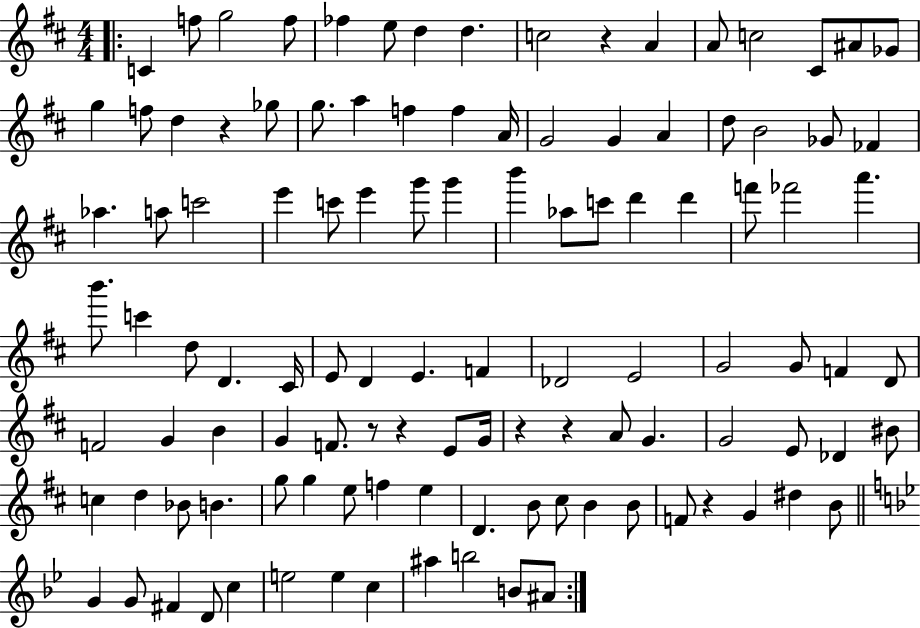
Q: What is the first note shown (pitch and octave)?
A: C4